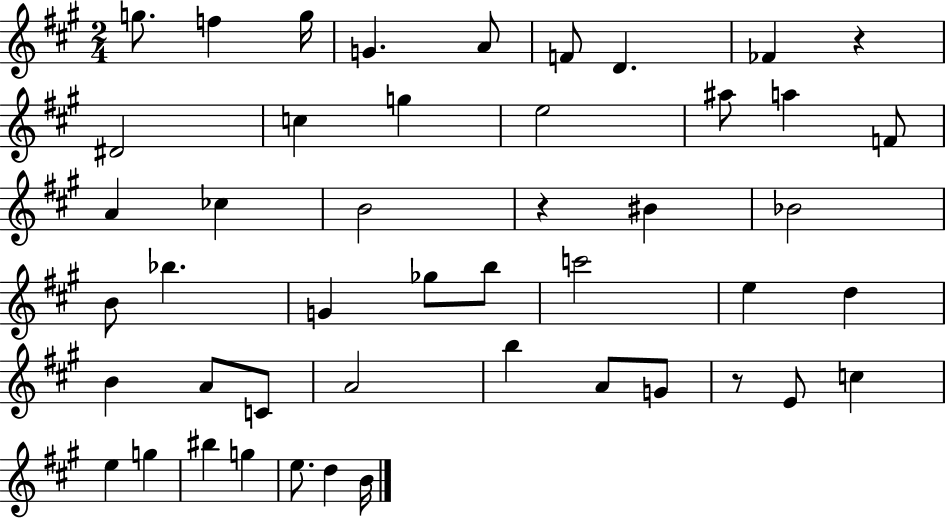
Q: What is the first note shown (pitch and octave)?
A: G5